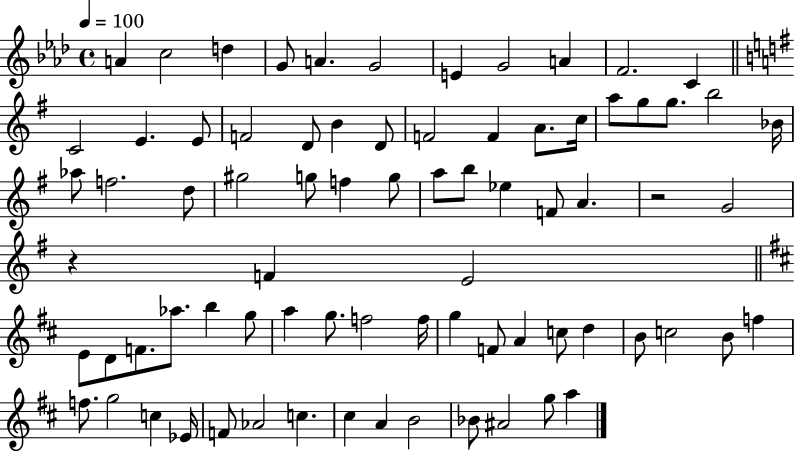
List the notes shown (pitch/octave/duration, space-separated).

A4/q C5/h D5/q G4/e A4/q. G4/h E4/q G4/h A4/q F4/h. C4/q C4/h E4/q. E4/e F4/h D4/e B4/q D4/e F4/h F4/q A4/e. C5/s A5/e G5/e G5/e. B5/h Bb4/s Ab5/e F5/h. D5/e G#5/h G5/e F5/q G5/e A5/e B5/e Eb5/q F4/e A4/q. R/h G4/h R/q F4/q E4/h E4/e D4/e F4/e. Ab5/e. B5/q G5/e A5/q G5/e. F5/h F5/s G5/q F4/e A4/q C5/e D5/q B4/e C5/h B4/e F5/q F5/e. G5/h C5/q Eb4/s F4/e Ab4/h C5/q. C#5/q A4/q B4/h Bb4/e A#4/h G5/e A5/q